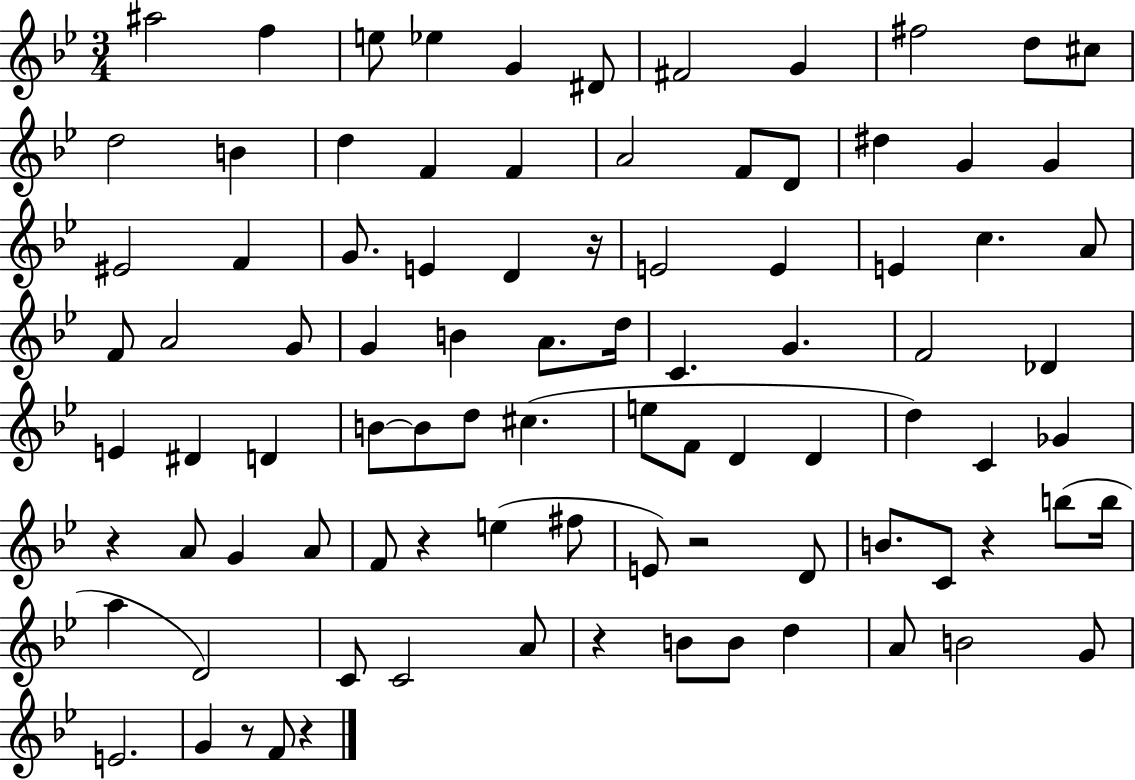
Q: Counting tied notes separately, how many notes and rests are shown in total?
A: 91